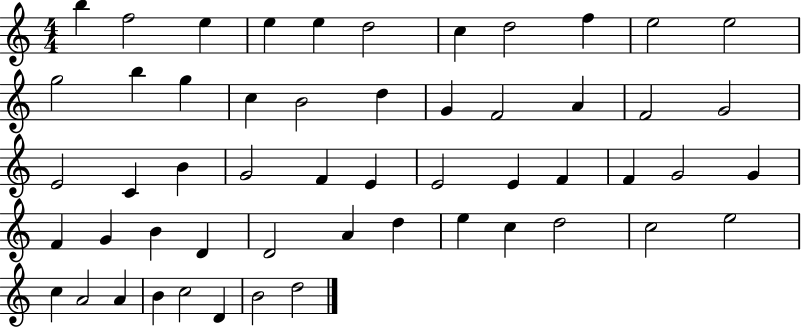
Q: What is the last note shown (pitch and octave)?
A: D5